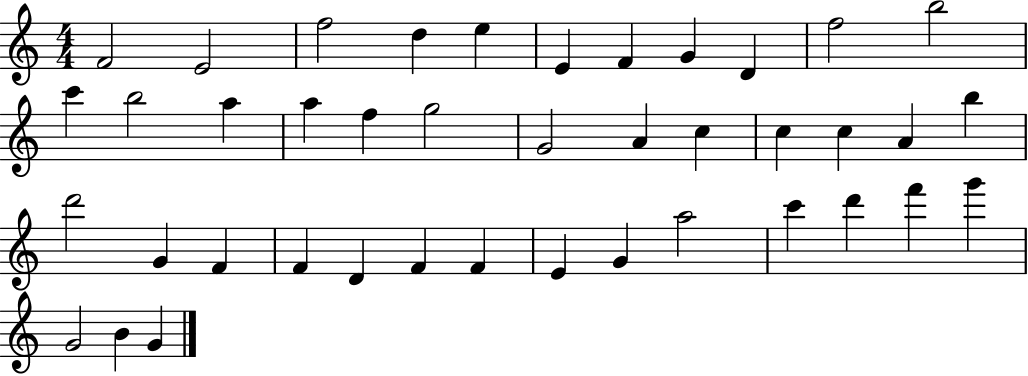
{
  \clef treble
  \numericTimeSignature
  \time 4/4
  \key c \major
  f'2 e'2 | f''2 d''4 e''4 | e'4 f'4 g'4 d'4 | f''2 b''2 | \break c'''4 b''2 a''4 | a''4 f''4 g''2 | g'2 a'4 c''4 | c''4 c''4 a'4 b''4 | \break d'''2 g'4 f'4 | f'4 d'4 f'4 f'4 | e'4 g'4 a''2 | c'''4 d'''4 f'''4 g'''4 | \break g'2 b'4 g'4 | \bar "|."
}